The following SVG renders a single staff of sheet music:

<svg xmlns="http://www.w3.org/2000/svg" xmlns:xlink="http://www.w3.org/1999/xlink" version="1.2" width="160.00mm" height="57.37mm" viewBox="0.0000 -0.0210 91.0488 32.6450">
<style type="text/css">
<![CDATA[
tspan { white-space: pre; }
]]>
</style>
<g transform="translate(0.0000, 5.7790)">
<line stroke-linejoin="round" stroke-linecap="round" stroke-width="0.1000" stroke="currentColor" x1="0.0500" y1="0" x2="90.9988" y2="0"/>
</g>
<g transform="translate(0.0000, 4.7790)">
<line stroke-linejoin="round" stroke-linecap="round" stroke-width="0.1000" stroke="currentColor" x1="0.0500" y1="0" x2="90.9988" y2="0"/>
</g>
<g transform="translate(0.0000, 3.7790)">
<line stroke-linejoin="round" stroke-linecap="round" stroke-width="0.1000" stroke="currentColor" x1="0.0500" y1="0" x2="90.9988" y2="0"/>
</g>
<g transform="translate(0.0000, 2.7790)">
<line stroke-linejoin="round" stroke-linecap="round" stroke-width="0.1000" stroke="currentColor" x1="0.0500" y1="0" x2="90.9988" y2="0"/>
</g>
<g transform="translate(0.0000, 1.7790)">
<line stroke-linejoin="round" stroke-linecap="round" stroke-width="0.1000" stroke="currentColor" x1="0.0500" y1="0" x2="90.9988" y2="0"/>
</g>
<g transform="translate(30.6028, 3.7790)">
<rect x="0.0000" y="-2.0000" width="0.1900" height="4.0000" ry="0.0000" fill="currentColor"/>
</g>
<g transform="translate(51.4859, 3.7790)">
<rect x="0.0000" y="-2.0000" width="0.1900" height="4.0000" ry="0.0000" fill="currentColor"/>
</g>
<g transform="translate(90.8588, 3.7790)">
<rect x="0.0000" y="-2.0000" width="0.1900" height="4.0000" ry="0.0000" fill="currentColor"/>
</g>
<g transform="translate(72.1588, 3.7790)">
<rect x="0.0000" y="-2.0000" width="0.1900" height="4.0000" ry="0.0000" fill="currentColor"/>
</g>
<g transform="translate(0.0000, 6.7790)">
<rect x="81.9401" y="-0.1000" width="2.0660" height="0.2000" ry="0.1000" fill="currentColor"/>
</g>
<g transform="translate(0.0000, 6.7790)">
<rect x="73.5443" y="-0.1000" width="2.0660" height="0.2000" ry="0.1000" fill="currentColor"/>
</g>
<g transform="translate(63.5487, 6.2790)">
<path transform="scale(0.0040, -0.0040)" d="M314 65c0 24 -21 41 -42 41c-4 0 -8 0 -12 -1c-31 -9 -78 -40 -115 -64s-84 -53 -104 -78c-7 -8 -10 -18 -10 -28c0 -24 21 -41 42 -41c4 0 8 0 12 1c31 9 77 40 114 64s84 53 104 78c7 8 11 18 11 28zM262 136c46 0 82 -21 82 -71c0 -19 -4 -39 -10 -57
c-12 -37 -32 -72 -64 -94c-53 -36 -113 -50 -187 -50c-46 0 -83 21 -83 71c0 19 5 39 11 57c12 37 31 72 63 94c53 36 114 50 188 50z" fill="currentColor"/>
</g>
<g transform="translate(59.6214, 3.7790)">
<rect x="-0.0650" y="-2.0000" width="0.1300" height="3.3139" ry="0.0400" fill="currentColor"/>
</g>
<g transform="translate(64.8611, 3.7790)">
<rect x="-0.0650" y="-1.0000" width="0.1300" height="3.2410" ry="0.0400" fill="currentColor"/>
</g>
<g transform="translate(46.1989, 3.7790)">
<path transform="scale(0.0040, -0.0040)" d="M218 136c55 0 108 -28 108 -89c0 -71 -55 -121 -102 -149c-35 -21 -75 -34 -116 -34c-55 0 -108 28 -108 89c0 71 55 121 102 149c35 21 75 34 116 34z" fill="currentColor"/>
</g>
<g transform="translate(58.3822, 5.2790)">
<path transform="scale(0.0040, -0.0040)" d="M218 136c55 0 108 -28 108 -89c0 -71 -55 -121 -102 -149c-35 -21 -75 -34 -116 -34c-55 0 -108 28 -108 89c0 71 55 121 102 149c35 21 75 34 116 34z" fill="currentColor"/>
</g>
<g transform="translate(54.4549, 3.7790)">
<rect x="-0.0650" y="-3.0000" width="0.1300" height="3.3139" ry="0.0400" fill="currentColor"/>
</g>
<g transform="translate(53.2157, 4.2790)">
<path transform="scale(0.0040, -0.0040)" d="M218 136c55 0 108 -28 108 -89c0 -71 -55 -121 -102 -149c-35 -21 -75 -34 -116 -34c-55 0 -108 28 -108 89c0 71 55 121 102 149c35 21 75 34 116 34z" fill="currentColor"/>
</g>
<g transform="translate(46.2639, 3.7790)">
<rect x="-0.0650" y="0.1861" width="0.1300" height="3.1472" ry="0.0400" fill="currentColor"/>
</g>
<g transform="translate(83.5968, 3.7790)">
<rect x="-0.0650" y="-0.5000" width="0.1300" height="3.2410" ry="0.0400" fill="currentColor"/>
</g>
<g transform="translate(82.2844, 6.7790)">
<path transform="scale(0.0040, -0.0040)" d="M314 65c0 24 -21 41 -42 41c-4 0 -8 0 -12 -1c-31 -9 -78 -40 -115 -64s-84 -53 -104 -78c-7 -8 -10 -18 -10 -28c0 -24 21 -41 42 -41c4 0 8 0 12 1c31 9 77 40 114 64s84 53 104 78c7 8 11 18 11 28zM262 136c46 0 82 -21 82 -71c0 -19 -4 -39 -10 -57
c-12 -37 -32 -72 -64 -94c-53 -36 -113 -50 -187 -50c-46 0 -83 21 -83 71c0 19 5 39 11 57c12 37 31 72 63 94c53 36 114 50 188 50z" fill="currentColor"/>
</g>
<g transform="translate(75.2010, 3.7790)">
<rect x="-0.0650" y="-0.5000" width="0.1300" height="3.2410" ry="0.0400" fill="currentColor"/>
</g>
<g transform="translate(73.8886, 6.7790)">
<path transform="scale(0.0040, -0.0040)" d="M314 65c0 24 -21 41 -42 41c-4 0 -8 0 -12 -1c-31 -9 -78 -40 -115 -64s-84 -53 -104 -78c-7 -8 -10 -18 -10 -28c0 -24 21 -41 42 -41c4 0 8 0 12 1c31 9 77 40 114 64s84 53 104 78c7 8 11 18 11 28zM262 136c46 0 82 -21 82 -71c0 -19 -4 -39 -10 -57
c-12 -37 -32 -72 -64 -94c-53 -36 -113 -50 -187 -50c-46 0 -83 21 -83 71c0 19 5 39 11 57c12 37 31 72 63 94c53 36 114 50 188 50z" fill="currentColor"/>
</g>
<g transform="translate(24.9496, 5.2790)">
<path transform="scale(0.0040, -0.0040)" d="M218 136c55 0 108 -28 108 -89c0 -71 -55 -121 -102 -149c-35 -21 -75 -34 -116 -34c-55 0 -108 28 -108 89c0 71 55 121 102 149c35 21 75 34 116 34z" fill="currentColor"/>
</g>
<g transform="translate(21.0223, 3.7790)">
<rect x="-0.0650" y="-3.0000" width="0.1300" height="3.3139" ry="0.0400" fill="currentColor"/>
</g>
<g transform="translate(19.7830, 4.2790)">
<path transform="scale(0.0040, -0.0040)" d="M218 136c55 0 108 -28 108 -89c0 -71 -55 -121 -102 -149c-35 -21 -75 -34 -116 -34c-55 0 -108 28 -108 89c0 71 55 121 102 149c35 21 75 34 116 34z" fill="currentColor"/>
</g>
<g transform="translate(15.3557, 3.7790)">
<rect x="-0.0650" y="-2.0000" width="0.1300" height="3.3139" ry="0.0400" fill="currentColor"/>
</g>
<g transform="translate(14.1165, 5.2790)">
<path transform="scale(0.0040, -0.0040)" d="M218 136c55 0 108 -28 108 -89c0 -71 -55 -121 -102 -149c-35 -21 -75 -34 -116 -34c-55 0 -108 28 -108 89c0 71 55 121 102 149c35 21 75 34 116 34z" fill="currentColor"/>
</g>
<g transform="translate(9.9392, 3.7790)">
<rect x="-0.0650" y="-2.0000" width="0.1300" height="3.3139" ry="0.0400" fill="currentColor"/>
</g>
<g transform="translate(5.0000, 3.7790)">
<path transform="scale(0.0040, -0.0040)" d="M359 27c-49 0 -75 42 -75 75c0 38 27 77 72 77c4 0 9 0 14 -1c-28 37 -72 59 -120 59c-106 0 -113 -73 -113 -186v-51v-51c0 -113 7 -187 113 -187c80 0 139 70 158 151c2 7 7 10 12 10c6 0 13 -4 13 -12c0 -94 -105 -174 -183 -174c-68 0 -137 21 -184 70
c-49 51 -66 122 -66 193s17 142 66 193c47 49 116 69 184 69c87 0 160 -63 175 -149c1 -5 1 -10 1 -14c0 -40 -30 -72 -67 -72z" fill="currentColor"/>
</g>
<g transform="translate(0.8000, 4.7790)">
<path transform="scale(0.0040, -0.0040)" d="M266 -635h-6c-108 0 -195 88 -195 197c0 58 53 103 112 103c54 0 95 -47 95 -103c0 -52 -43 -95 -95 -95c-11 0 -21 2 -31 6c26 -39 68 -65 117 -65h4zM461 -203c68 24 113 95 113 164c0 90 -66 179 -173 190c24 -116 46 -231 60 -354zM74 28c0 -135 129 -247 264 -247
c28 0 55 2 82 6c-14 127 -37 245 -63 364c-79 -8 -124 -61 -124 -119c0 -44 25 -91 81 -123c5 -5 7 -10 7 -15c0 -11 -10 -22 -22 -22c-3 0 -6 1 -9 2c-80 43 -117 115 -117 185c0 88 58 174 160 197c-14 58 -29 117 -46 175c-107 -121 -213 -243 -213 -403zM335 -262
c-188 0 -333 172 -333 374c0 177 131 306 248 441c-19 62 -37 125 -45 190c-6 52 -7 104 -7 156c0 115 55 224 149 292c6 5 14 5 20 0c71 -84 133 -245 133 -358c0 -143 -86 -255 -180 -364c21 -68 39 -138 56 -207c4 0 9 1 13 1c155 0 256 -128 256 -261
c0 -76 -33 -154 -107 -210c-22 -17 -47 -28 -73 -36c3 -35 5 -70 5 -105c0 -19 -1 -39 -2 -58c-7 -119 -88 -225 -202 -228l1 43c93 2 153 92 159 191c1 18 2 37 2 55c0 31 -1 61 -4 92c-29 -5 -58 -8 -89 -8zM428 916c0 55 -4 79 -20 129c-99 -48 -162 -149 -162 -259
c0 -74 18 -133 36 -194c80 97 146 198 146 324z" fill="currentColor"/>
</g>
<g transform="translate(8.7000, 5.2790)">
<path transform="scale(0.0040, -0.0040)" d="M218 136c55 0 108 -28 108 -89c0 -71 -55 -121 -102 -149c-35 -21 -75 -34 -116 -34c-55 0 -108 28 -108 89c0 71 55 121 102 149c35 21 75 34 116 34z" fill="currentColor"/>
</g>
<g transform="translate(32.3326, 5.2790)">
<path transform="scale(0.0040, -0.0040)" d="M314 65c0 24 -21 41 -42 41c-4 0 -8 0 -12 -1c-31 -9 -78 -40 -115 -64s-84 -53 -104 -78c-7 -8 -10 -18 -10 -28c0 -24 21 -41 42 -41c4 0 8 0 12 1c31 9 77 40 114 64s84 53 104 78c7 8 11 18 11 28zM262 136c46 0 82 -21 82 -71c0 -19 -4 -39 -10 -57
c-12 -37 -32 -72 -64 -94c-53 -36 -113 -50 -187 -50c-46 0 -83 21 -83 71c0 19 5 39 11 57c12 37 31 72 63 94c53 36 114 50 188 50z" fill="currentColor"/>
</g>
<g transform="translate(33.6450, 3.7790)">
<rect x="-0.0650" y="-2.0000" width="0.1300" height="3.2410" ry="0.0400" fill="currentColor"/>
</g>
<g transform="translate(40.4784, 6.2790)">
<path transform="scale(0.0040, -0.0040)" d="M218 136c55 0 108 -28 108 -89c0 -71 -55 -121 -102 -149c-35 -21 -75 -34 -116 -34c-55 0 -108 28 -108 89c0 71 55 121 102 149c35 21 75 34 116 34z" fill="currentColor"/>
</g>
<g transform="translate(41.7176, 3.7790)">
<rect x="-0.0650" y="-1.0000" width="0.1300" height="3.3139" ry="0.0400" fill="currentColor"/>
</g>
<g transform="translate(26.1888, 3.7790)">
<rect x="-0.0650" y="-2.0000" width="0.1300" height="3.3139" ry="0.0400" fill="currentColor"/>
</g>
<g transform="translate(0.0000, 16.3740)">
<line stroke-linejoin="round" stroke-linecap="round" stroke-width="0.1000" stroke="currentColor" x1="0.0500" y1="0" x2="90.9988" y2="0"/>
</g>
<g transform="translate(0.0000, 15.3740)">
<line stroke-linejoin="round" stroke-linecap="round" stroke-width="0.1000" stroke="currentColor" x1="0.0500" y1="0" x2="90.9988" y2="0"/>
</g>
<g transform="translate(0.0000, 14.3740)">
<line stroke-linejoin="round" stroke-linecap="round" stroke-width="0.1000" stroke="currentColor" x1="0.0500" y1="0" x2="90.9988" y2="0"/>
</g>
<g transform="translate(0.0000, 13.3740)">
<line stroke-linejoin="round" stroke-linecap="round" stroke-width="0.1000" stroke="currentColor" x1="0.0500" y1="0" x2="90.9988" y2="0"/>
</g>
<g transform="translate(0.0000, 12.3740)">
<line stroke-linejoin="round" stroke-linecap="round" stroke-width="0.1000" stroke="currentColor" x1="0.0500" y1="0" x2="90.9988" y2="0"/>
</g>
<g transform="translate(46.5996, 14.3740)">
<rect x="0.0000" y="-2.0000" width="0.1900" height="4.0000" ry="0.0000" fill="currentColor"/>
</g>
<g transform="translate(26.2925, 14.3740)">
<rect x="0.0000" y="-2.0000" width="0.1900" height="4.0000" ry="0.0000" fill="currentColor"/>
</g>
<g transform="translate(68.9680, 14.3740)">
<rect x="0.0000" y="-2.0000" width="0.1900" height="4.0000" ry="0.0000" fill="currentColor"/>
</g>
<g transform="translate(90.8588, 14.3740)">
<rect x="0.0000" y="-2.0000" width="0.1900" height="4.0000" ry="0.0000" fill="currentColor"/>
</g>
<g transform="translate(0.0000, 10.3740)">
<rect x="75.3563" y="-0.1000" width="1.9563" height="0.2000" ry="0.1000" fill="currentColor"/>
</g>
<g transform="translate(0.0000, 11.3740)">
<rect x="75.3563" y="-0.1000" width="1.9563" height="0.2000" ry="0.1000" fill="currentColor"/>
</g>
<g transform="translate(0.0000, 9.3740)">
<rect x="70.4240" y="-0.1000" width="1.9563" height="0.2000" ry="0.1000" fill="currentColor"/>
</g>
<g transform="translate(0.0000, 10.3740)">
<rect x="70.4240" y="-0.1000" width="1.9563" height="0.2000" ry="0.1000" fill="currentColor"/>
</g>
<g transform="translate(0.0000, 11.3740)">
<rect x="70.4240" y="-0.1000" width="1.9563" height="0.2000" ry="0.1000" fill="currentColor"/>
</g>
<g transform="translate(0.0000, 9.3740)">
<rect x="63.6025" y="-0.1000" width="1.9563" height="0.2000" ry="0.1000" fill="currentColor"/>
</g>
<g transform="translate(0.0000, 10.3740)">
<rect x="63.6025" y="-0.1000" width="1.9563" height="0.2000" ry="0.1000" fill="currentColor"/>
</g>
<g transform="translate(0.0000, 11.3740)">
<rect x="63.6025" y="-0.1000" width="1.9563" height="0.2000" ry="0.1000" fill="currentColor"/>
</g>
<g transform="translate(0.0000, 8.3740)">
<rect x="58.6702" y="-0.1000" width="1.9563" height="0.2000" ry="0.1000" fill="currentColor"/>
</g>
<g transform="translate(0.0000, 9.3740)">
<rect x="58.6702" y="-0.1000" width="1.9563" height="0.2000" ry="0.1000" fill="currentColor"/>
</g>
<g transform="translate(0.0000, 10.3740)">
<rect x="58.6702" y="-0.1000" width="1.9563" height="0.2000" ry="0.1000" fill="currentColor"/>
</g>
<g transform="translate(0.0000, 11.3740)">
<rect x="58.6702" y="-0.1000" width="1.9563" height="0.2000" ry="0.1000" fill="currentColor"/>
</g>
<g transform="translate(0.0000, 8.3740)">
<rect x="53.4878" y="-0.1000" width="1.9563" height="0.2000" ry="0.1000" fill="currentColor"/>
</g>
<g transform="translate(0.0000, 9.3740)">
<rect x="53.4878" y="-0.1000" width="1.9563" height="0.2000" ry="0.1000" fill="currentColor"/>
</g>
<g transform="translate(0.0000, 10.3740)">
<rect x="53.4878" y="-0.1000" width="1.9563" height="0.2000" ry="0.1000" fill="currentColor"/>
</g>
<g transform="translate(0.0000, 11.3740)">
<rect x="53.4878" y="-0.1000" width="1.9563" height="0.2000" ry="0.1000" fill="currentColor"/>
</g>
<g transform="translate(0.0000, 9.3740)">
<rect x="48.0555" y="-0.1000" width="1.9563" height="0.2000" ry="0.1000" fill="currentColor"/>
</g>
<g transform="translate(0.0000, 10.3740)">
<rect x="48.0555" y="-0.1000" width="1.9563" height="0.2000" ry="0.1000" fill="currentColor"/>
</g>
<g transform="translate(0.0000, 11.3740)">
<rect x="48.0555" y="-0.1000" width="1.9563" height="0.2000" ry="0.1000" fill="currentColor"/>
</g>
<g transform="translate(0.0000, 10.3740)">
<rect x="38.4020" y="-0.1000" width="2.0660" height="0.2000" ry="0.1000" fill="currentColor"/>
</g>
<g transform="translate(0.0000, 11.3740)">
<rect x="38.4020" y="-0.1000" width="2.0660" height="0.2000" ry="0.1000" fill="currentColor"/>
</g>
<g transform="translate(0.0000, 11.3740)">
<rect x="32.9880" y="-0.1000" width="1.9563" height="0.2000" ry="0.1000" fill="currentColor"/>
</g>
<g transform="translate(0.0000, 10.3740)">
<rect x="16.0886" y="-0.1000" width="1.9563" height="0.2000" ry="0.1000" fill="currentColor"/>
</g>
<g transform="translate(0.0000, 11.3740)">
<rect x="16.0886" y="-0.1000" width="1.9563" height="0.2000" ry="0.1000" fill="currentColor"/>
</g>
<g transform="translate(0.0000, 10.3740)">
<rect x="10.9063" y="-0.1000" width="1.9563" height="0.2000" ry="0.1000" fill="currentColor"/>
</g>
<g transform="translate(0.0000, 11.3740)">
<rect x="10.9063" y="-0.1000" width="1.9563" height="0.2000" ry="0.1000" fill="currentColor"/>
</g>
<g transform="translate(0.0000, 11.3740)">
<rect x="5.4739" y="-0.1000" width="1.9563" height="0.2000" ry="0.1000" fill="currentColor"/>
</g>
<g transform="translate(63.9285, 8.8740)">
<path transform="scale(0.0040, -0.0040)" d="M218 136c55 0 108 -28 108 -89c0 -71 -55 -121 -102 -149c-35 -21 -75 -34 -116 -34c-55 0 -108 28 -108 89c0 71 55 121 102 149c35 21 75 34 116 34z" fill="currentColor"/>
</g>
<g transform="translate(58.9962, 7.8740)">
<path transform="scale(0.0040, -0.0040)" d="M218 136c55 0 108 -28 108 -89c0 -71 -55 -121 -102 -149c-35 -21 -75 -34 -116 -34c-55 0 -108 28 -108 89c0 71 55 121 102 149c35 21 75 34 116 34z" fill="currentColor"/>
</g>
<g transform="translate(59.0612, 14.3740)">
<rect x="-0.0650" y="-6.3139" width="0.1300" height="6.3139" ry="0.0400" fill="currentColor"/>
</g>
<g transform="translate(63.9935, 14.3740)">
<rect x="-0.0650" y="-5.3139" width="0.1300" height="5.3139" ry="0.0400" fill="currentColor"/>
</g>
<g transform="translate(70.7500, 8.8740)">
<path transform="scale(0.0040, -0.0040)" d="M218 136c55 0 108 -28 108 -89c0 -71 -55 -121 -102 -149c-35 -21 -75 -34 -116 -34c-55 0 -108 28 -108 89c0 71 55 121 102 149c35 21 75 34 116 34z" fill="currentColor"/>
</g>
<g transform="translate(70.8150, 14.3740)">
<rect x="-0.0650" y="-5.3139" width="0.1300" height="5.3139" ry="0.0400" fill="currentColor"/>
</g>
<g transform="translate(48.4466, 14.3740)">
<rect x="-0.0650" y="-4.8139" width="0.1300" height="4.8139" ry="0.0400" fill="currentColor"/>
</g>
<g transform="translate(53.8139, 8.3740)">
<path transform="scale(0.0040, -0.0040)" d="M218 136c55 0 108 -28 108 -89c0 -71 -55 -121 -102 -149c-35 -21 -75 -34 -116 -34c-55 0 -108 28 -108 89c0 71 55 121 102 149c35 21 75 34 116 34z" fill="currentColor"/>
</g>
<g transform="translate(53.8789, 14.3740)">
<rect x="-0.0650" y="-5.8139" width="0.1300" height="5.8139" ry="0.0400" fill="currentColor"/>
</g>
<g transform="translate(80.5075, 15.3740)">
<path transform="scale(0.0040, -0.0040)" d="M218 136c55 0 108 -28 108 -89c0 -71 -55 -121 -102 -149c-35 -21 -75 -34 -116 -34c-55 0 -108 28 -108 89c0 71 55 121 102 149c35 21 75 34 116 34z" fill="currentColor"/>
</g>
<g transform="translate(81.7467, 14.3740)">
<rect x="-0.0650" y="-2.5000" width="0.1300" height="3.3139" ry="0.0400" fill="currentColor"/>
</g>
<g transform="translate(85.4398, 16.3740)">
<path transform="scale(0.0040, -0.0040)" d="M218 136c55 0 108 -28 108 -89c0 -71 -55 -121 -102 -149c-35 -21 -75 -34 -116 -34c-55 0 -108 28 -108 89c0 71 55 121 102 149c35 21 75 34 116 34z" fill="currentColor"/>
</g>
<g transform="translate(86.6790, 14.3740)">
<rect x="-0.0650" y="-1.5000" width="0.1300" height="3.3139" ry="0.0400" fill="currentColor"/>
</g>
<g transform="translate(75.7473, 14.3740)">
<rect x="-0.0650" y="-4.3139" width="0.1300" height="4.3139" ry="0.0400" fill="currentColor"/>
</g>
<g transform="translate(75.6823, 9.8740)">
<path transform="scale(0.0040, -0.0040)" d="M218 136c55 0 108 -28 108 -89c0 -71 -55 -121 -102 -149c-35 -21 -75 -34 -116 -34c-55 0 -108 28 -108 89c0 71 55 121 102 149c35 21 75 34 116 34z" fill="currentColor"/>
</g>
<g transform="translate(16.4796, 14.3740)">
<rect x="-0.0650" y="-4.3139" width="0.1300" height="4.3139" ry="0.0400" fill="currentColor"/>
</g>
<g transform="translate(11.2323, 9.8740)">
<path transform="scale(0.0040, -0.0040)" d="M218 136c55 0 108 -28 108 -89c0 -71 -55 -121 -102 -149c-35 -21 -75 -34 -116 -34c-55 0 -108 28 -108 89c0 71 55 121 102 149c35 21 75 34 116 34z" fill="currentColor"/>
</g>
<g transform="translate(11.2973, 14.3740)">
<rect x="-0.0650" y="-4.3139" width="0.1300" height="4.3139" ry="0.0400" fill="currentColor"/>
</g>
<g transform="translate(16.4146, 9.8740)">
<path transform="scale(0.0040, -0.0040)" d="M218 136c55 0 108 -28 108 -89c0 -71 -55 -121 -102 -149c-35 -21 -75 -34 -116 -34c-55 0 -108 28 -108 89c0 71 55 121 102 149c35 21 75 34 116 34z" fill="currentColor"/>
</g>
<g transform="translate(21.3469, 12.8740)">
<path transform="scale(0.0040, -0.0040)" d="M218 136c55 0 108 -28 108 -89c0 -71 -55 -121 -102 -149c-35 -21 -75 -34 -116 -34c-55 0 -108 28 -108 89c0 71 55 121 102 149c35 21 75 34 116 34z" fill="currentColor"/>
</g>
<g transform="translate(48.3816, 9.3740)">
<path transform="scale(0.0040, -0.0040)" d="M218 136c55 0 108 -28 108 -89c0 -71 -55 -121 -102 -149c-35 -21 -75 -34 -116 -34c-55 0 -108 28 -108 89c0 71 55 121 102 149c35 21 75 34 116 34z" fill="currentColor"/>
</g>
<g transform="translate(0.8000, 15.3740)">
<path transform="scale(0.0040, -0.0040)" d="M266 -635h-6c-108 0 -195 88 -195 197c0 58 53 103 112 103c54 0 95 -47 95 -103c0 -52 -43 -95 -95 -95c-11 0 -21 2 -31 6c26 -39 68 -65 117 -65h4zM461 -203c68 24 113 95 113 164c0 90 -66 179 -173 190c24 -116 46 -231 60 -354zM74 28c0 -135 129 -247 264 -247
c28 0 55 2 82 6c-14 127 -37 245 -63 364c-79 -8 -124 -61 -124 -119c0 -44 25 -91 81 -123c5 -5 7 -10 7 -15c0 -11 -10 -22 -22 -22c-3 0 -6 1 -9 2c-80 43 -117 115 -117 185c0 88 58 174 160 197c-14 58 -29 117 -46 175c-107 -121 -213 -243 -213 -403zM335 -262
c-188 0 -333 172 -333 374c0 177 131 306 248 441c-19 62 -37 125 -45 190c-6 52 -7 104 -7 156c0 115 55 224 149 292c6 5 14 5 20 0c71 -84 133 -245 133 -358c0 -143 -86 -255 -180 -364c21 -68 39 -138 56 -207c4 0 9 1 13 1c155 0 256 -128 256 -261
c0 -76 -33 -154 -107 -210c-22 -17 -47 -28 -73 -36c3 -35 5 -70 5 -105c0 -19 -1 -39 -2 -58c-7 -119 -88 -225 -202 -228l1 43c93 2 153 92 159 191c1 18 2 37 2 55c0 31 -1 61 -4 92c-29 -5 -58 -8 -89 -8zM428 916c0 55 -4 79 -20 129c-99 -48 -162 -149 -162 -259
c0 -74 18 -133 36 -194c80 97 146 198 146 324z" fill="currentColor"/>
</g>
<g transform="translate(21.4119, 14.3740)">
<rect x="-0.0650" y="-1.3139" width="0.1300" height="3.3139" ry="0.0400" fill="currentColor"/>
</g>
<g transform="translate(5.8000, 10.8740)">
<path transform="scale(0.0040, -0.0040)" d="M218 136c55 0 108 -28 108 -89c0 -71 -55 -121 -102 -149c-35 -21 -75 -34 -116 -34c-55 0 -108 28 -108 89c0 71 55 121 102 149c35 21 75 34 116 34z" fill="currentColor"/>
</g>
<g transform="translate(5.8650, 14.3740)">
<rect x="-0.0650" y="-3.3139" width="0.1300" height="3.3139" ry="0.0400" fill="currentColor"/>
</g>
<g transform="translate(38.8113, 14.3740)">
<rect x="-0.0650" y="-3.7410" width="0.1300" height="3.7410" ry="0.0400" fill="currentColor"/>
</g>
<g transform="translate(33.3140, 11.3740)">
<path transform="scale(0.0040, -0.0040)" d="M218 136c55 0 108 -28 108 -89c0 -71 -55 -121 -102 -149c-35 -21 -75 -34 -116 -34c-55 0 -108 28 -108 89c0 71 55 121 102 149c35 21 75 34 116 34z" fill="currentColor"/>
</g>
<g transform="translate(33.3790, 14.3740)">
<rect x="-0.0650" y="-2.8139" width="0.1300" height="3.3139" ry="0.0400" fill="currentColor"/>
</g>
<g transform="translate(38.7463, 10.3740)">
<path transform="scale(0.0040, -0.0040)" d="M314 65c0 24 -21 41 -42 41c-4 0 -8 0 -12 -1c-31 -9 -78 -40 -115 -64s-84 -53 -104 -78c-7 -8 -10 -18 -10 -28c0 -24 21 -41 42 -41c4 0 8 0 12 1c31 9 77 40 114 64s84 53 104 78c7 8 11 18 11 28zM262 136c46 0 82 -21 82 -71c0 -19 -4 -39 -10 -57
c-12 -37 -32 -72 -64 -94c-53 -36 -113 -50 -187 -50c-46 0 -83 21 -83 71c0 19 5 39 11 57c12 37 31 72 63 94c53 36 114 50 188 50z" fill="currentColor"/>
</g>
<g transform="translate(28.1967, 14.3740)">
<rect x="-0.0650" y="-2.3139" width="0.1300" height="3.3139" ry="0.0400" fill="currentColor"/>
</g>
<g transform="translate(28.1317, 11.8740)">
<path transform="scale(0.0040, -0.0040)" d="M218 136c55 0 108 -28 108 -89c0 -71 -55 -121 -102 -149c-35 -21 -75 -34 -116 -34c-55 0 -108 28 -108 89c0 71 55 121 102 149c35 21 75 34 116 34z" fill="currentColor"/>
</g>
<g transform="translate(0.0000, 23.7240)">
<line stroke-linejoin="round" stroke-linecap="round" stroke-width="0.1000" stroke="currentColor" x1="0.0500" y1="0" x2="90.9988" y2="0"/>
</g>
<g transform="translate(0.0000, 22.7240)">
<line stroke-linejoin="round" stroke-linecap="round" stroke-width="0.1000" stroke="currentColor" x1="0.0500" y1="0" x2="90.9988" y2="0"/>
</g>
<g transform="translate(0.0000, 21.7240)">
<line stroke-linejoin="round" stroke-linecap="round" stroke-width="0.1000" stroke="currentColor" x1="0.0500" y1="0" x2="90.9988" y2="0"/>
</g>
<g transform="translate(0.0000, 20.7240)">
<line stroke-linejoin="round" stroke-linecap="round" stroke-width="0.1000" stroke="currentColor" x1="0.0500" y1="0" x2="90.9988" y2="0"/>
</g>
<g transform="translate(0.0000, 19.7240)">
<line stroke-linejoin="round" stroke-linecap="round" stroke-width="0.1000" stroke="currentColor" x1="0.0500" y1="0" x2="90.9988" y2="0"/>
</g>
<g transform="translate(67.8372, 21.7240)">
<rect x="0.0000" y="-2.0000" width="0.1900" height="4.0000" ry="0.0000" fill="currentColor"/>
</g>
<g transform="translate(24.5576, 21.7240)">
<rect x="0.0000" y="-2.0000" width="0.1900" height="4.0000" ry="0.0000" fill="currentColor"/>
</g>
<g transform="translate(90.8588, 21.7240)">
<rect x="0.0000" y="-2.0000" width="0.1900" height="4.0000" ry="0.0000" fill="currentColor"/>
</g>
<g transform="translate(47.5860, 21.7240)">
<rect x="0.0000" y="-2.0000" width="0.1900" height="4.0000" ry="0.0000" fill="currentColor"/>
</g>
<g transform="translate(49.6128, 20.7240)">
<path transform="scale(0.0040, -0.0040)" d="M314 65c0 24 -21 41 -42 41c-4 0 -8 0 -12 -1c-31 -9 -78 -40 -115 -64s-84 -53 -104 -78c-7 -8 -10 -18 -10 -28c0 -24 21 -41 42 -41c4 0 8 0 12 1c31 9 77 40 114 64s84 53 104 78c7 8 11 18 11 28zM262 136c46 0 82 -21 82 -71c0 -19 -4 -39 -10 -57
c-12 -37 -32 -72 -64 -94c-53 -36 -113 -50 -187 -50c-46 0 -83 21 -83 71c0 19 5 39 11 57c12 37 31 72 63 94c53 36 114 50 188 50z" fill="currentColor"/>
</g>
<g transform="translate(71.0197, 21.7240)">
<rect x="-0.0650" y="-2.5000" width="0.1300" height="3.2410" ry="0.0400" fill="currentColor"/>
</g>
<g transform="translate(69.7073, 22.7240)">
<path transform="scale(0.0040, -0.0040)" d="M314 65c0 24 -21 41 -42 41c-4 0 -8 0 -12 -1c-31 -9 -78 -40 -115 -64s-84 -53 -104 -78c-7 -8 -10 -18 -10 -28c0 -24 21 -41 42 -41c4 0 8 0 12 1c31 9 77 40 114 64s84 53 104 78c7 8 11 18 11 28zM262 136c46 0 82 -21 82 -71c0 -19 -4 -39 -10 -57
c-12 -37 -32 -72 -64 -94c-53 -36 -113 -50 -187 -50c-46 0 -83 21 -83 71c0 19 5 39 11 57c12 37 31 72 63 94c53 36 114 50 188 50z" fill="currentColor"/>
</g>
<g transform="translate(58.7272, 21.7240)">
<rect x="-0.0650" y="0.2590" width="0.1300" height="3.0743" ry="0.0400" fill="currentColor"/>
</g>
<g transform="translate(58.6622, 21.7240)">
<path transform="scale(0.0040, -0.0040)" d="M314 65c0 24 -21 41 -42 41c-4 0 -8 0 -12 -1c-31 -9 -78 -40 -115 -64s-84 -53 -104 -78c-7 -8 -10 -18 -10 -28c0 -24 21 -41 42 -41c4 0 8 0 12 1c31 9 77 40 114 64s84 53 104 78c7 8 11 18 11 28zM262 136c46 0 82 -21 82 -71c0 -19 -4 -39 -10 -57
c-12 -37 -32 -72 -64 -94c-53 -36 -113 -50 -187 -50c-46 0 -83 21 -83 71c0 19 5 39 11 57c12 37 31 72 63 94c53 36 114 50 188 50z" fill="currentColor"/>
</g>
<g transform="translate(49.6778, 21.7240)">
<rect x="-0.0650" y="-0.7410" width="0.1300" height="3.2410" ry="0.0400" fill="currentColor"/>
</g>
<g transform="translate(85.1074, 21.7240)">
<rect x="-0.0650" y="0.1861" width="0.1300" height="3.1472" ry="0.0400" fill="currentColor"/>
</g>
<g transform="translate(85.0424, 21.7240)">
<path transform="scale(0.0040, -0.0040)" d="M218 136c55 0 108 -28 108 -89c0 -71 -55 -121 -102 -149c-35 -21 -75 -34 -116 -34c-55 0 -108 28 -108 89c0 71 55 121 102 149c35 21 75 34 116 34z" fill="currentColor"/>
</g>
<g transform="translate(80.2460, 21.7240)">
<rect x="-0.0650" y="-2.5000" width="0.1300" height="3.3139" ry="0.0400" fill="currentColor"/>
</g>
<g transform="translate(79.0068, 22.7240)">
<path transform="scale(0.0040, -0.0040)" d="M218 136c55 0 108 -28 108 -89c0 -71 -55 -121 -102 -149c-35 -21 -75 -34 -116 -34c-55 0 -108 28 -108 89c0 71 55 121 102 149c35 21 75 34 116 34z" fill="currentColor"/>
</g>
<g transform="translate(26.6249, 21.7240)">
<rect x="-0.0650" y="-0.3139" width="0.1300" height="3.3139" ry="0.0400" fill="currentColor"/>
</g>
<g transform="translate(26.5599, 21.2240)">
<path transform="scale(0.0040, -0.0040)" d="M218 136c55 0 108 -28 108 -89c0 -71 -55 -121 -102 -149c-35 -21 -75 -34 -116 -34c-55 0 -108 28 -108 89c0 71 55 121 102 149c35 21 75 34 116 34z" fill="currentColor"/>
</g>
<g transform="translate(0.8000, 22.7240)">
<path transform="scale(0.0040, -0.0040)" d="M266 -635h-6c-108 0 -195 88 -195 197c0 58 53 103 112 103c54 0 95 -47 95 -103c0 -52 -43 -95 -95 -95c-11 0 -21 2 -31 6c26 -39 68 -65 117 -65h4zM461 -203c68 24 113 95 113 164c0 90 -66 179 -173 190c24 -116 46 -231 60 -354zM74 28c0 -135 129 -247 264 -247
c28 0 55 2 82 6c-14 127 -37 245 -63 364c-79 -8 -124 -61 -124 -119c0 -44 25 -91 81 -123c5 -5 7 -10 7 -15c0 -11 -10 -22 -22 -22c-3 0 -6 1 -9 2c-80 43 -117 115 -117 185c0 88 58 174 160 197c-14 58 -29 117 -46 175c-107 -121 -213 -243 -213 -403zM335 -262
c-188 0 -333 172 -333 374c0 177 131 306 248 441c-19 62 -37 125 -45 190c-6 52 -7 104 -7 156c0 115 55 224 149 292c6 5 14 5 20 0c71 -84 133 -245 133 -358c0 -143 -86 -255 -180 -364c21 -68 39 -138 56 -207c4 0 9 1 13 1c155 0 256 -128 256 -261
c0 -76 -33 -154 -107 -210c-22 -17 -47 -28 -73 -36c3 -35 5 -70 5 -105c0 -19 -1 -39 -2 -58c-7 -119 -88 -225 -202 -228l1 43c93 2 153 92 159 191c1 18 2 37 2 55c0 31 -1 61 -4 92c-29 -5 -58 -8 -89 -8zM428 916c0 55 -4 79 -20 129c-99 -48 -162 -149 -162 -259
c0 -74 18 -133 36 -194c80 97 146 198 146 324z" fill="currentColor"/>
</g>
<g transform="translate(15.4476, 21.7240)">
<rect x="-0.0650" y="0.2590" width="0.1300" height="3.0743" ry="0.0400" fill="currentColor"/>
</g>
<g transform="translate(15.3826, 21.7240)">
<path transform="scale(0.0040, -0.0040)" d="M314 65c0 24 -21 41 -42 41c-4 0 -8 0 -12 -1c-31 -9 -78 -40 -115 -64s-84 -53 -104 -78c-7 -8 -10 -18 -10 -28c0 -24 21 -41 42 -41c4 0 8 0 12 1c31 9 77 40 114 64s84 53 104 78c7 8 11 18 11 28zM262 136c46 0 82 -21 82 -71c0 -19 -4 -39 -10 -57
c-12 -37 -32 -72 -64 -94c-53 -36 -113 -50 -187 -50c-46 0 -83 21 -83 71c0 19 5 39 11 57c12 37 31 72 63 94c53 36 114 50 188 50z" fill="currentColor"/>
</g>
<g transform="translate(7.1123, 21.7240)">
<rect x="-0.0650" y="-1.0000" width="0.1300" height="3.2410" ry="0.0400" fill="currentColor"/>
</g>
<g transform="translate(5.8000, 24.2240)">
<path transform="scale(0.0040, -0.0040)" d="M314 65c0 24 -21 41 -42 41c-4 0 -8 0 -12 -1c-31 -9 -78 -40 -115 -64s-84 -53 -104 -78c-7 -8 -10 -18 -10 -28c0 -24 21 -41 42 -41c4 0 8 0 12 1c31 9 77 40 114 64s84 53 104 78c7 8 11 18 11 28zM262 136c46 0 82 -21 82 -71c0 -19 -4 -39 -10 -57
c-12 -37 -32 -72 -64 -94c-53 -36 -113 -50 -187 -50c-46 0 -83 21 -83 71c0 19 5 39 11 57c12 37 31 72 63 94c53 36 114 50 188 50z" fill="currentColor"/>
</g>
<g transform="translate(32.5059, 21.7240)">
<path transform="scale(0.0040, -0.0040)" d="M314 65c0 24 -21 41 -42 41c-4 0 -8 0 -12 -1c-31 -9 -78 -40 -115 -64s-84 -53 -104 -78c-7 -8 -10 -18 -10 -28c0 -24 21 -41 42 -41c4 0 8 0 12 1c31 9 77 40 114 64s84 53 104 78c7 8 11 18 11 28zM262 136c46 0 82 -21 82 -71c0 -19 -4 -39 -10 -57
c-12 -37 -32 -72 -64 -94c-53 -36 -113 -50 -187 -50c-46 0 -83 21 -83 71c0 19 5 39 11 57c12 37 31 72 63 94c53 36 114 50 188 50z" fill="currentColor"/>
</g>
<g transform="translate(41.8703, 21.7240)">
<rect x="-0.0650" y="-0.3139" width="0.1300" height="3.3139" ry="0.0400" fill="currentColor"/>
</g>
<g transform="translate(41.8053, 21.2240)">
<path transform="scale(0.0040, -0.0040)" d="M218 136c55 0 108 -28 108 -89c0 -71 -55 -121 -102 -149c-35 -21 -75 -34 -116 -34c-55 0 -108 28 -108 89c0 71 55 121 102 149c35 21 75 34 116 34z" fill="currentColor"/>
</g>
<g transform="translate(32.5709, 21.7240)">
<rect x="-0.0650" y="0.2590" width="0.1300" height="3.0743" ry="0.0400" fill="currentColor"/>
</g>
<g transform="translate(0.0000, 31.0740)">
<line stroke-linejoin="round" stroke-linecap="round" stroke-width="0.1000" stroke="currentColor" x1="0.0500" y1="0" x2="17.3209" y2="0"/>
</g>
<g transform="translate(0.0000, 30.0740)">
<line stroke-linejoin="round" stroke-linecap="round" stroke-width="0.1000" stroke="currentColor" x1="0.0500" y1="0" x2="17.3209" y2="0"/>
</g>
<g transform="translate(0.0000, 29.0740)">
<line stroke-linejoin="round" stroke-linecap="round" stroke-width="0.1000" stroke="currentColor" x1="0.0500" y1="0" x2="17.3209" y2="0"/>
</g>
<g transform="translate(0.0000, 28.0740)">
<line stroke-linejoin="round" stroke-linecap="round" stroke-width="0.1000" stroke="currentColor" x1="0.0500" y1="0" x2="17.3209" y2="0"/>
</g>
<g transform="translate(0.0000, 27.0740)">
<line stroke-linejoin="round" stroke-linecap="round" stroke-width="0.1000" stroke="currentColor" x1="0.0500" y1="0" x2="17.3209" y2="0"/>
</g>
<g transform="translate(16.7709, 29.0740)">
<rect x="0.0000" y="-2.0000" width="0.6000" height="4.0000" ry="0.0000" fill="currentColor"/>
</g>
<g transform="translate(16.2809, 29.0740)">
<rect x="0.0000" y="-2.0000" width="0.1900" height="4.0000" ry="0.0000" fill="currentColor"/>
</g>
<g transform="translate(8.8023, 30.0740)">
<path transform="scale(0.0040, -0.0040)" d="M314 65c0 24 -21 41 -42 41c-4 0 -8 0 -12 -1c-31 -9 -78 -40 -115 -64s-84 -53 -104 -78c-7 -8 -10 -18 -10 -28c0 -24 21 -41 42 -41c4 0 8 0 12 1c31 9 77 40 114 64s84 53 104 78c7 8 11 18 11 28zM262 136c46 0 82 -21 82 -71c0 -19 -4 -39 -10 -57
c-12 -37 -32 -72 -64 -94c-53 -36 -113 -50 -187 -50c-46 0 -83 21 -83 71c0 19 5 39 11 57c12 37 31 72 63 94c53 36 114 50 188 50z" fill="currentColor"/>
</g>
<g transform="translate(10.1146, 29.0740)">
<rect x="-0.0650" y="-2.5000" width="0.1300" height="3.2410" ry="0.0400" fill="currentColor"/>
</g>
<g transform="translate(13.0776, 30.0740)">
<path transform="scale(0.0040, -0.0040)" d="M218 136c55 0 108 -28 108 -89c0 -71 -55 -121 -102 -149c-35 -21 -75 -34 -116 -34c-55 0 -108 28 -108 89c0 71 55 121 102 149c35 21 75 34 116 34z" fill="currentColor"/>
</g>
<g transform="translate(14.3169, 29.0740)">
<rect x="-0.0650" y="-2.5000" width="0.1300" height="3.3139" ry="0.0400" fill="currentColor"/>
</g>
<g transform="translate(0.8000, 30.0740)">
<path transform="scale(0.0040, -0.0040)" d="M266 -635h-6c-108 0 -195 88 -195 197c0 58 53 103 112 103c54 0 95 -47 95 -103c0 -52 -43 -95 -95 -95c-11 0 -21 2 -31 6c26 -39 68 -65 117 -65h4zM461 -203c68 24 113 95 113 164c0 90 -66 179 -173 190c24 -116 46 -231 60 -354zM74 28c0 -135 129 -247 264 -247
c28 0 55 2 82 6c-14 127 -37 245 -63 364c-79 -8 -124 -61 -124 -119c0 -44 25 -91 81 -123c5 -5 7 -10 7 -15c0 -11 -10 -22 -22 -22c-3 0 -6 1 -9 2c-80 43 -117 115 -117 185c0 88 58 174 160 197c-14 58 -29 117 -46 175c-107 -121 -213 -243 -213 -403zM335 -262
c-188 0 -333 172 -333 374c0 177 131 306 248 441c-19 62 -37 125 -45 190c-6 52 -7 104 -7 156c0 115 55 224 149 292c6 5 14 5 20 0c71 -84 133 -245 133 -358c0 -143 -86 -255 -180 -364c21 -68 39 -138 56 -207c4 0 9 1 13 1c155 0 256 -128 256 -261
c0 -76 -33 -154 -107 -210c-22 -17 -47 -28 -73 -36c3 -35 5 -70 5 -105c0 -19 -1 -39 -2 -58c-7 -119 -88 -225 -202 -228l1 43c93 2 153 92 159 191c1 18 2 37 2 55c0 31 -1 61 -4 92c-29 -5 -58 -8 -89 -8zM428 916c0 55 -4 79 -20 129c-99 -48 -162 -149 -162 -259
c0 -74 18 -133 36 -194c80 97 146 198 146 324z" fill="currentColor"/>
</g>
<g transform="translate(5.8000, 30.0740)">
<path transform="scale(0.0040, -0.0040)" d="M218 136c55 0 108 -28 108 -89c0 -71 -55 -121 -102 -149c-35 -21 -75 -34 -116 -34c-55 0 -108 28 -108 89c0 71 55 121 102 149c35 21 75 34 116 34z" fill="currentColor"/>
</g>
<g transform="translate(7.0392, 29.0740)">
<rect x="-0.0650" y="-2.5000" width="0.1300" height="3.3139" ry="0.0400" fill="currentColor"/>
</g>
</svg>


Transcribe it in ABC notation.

X:1
T:
M:C
L:1/8
K:C
F2 F2 A2 F2 | F4 D2 B2 | A2 F2 D4 | C4 C4 |
b2 d'2 d'2 e2 | g2 a2 c'4 | e'2 g'2 a'2 f'2 | f'2 d'2 G2 E2 |
D4 B4 | c2 B4 c2 | d4 B4 | G4 G2 B2 |
G2 G4 G2 |]